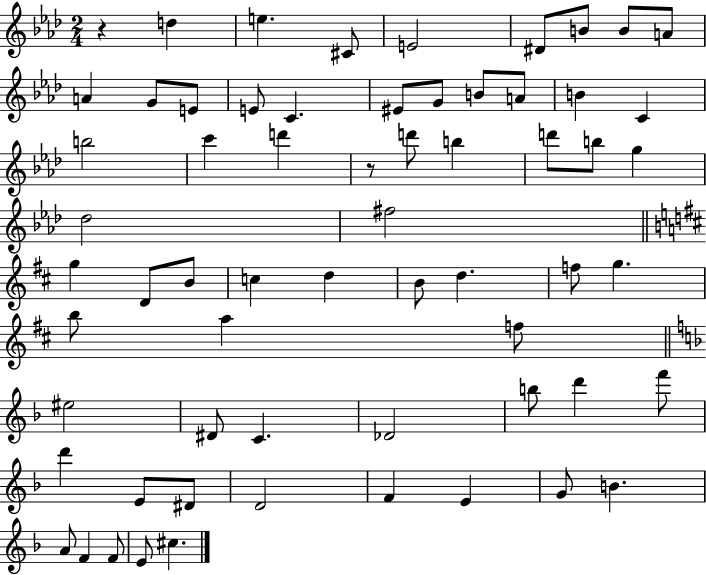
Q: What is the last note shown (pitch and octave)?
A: C#5